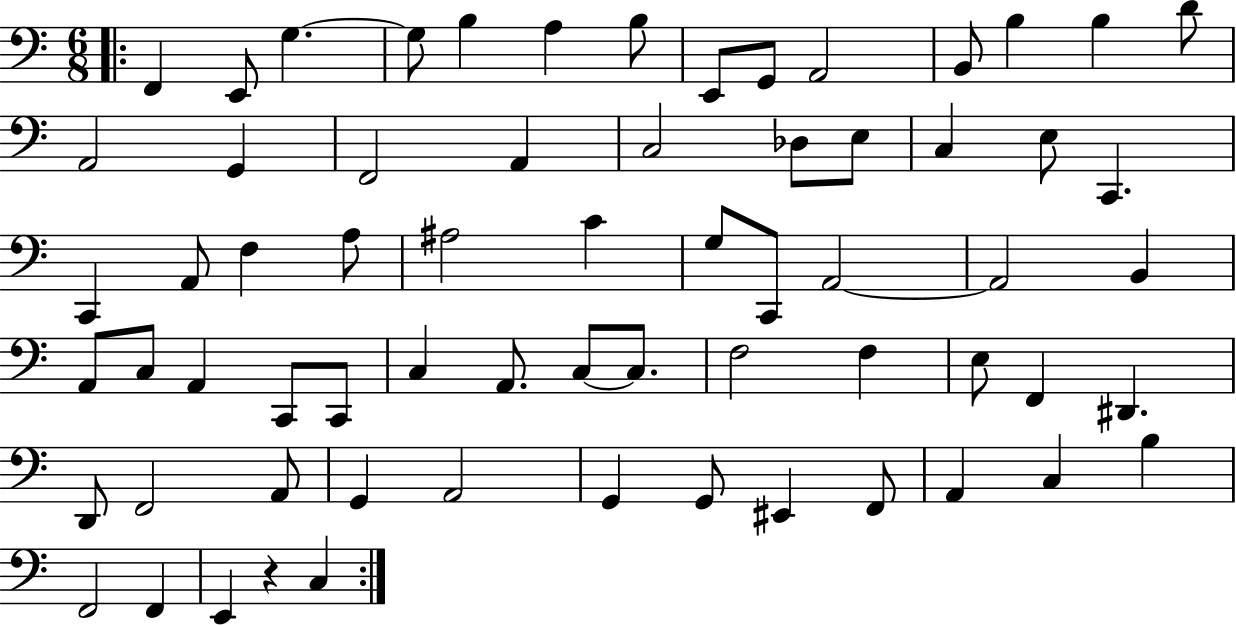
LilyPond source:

{
  \clef bass
  \numericTimeSignature
  \time 6/8
  \key c \major
  \repeat volta 2 { \bar ".|:" f,4 e,8 g4.~ | g8 b4 a4 b8 | e,8 g,8 a,2 | b,8 b4 b4 d'8 | \break a,2 g,4 | f,2 a,4 | c2 des8 e8 | c4 e8 c,4. | \break c,4 a,8 f4 a8 | ais2 c'4 | g8 c,8 a,2~ | a,2 b,4 | \break a,8 c8 a,4 c,8 c,8 | c4 a,8. c8~ c8. | f2 f4 | e8 f,4 dis,4. | \break d,8 f,2 a,8 | g,4 a,2 | g,4 g,8 eis,4 f,8 | a,4 c4 b4 | \break f,2 f,4 | e,4 r4 c4 | }
}